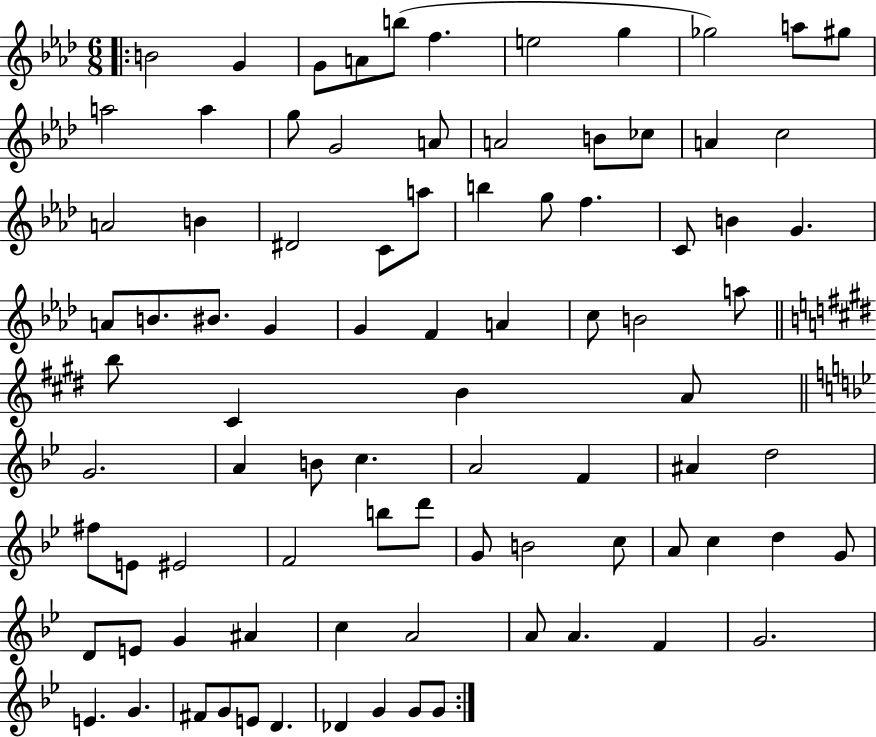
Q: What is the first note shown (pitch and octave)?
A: B4